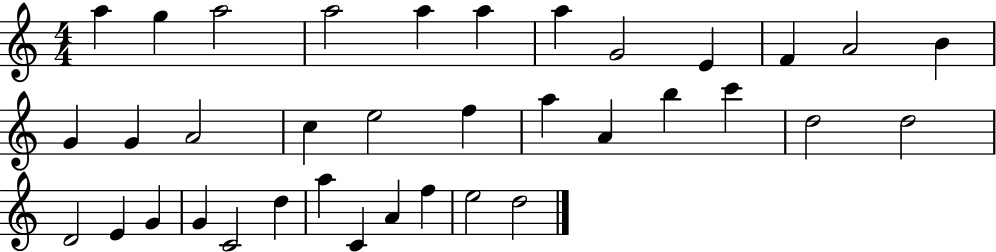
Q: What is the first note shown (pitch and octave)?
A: A5